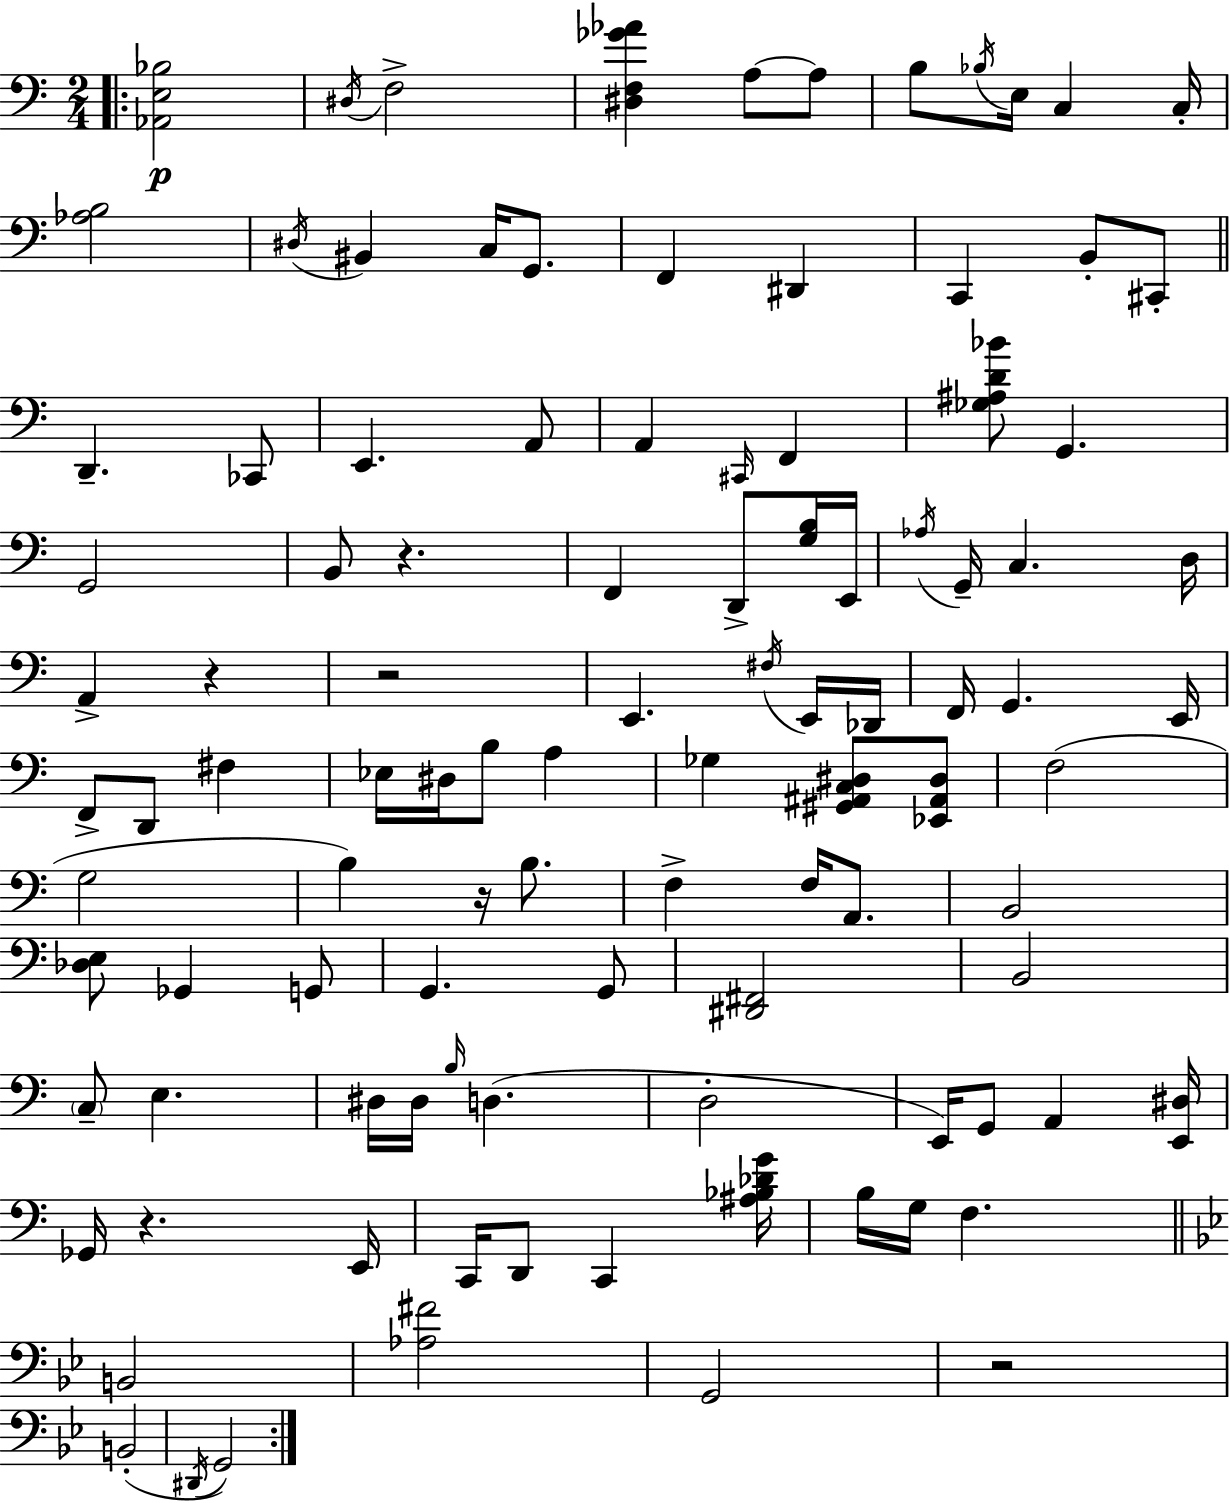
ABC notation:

X:1
T:
M:2/4
L:1/8
K:C clef=bass
|: !p![_A,,E,_B,]4 | {/^D,/2} !accent!F,4 | [^D,F,_G_A]2 =A,- =A, | B, {/_B,/2} E,/2 C,2 .C,/2 |
[_A,B,]4 | {/^D,/2} ^B,,2 C,/2 G,,3/2 | F,,2 ^D,,2 | C,,2 .B,, .^C,, ||
K:Am clef=bass
!tenuto!D,,3 _C,, | E,,3 A,, | A,,2 {^C,,/2} F,,2 | [_G,^A,D_B] =G,,3 |
G,,4 | B,, z3 | F,,2 !accent!D,, [G,B,]/2 E,,/2 | {/_A,/2} !tenuto!G,,/2 C,3 D,/2 |
!accent!A,,2 z2 | z4 | E,,3 {/^F,/2} E,,/2 _D,,/2 | F,,/2 G,,3 E,,/2 |
!accent!F,, D,, ^F,2 | _E,/2 ^D,/2 B, A,2 | _G,2 [^G,,^A,,C,^D,] [_E,,^A,,^D,] | (F,4 |
G,4 | B,2) z/2 B,3/2 | !accent!F,2 F,/2 A,,3/2 | B,,4 |
[_D,E,] _G,,2 =G,, | G,,3 G,, | [^D,,^F,,]4 | B,,4 |
!tenuto!C, E,3 | ^D,/2 ^D,/2 {B,/2} (=D,3 | .D,4 | E,,/2) G,, A,,2 [E,,^D,]/2 |
_G,,/2 z3 E,,/2 | C,,/2 D,, C,,2 [^A,_B,_DG]/2 | B,/2 G,/2 F,3 ||
K:Bb clef=bass
=B,,4 | [_A,^F]4 | G,,4 | z4 |
(.=B,,4 | {/^D,,/2} G,,4) :|